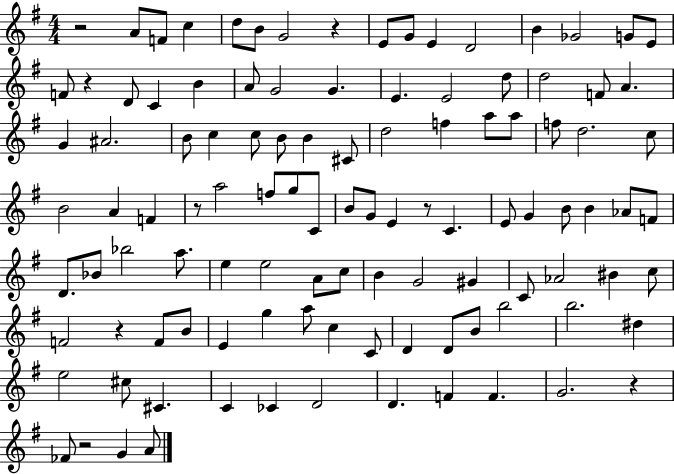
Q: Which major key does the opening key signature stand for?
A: G major